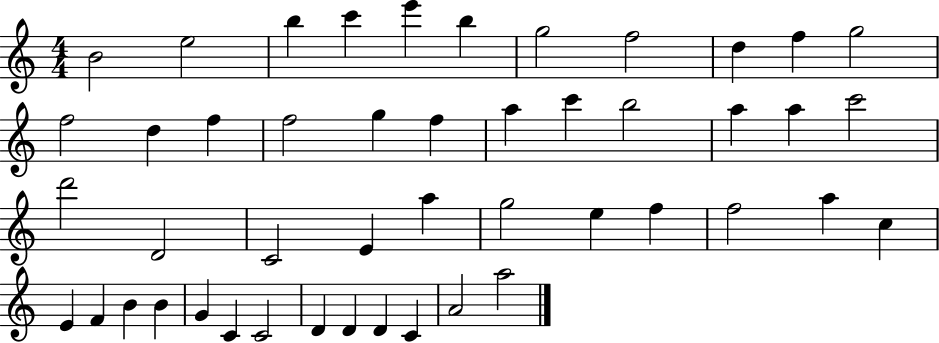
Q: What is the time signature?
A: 4/4